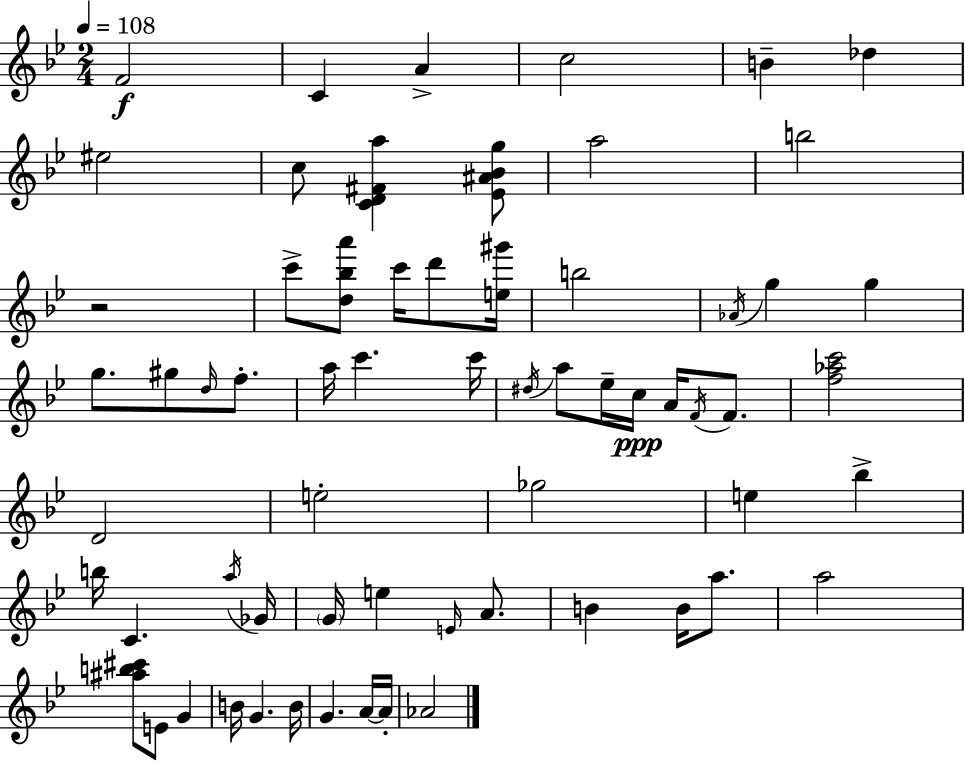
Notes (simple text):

F4/h C4/q A4/q C5/h B4/q Db5/q E#5/h C5/e [C4,D4,F#4,A5]/q [Eb4,A#4,Bb4,G5]/e A5/h B5/h R/h C6/e [D5,Bb5,A6]/e C6/s D6/e [E5,G#6]/s B5/h {Ab4/s} G5/q G5/q G5/e. G#5/e {D5/s} F5/e. A5/s C6/q. C6/s {D#5/s} A5/e Eb5/s C5/s A4/s {F4/s} F4/e. [F5,Ab5,C6]/h D4/h E5/h Gb5/h E5/q Bb5/q B5/s C4/q. {A5/s} Gb4/s G4/s E5/q {E4/s} A4/e. B4/q B4/s A5/e. A5/h [A#5,B5,C#6]/e E4/e G4/q B4/s G4/q. B4/s G4/q. A4/s A4/s Ab4/h